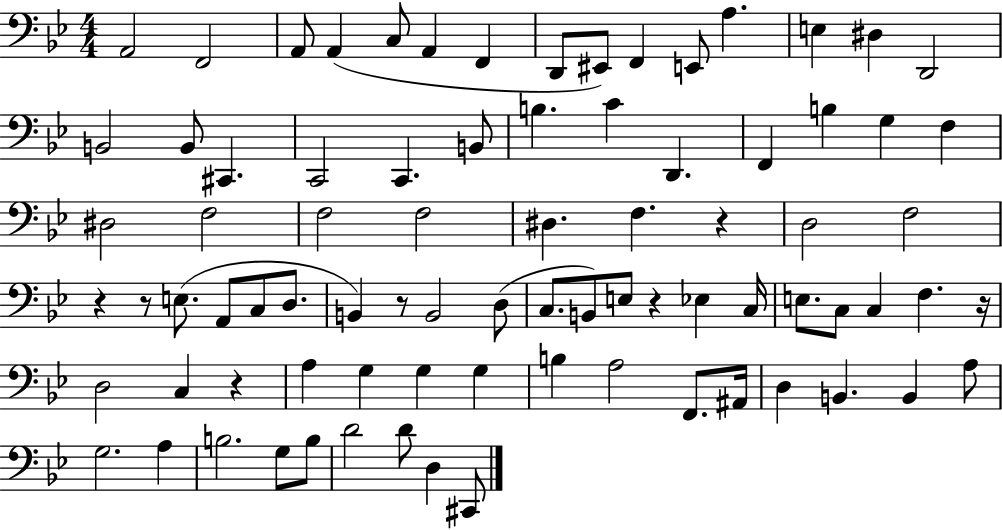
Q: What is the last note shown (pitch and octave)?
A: C#2